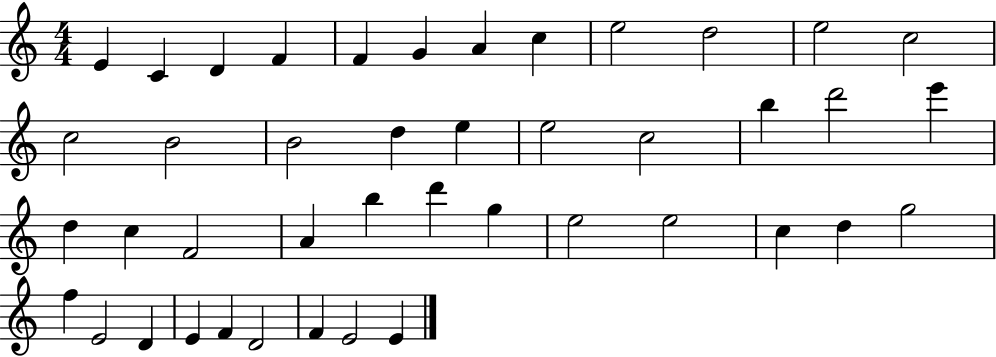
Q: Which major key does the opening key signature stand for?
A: C major